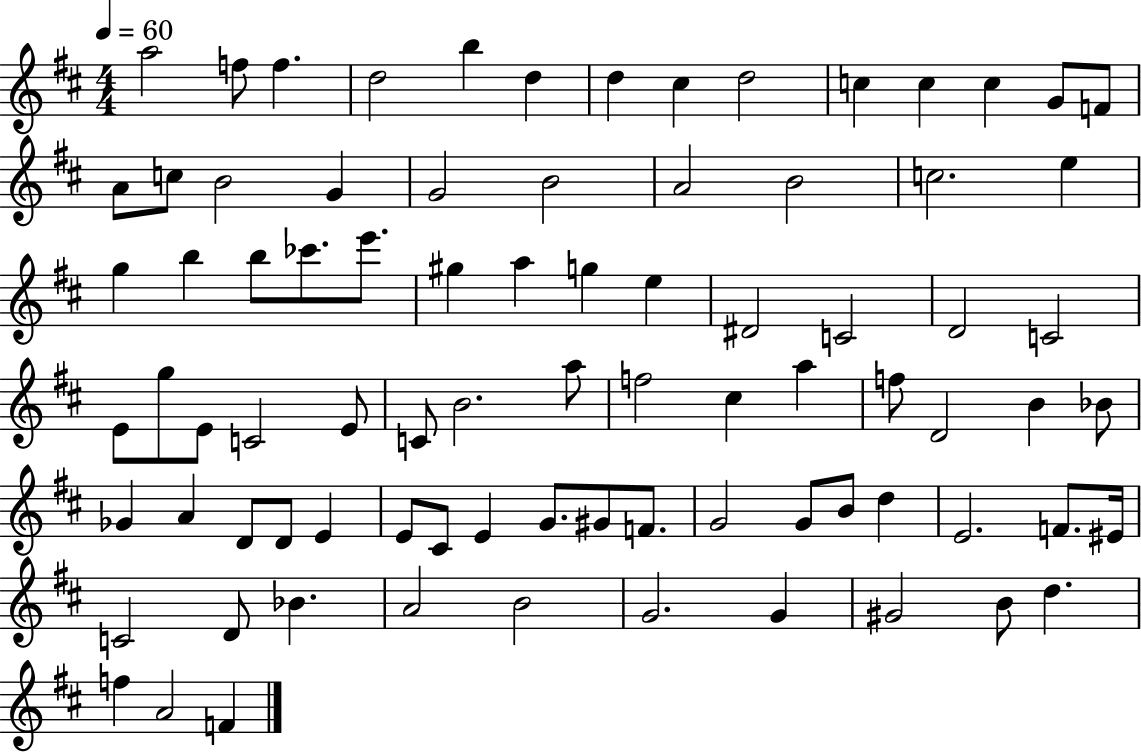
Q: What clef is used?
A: treble